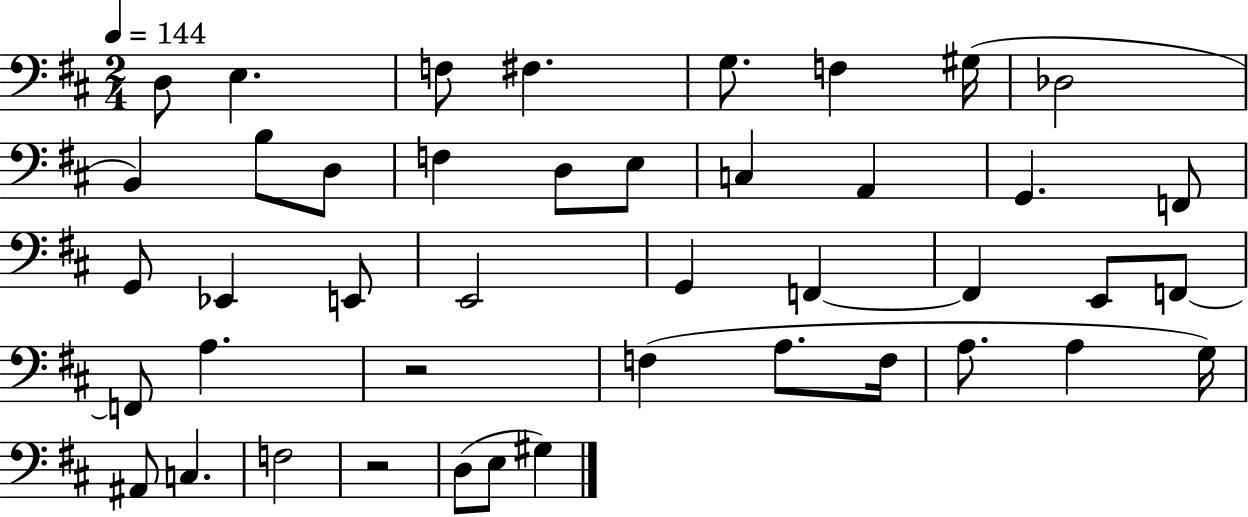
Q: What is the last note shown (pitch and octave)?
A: G#3